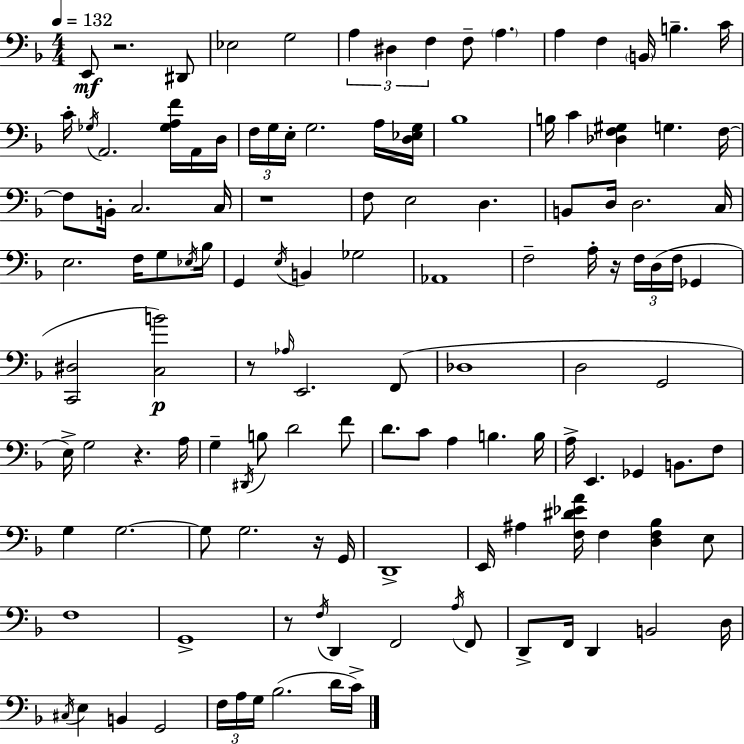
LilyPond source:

{
  \clef bass
  \numericTimeSignature
  \time 4/4
  \key d \minor
  \tempo 4 = 132
  e,8\mf r2. dis,8 | ees2 g2 | \tuplet 3/2 { a4 dis4 f4 } f8-- \parenthesize a4. | a4 f4 \parenthesize b,16 b4.-- c'16 | \break c'16-. \acciaccatura { ges16 } a,2. <ges a f'>16 a,16 d16 | \tuplet 3/2 { f16 g16 e16-. } g2. a16 <d ees g>16 | bes1 | b16 c'4 <des f gis>4 g4. f16~ | \break f8 b,16-. c2. c16 | r1 | f8 e2 d4. | b,8 d16 d2. c16 | \break e2. f16 g8 \acciaccatura { ees16 } bes16 | g,4 \acciaccatura { e16 } b,4 ges2 | aes,1 | f2-- a16-. r16 \tuplet 3/2 { f16 d16( f16 } ges,4 | \break <c, dis>2 <c b'>2\p) | r8 \grace { aes16 } e,2. f,8( | des1 | d2 g,2 | \break e16->) g2 r4. a16 | g4-- \acciaccatura { dis,16 } b8 d'2 f'8 | d'8. c'8 a4 b4. b16 | a16-> e,4. ges,4 b,8. f8 | \break g4 g2.~ | g8 g2. r16 g,16 | d,1-> | e,16 ais4 <f dis' ees' a'>16 f4 <d f bes>4 e8 | \break f1 | g,1-> | r8 \acciaccatura { f16 } d,4 f,2 \acciaccatura { a16 } f,8 | d,8-> f,16 d,4 b,2 d16 | \break \acciaccatura { cis16 } e4 b,4 g,2 | \tuplet 3/2 { f16 a16 g16 } bes2.( d'16 c'16->) | \bar "|."
}